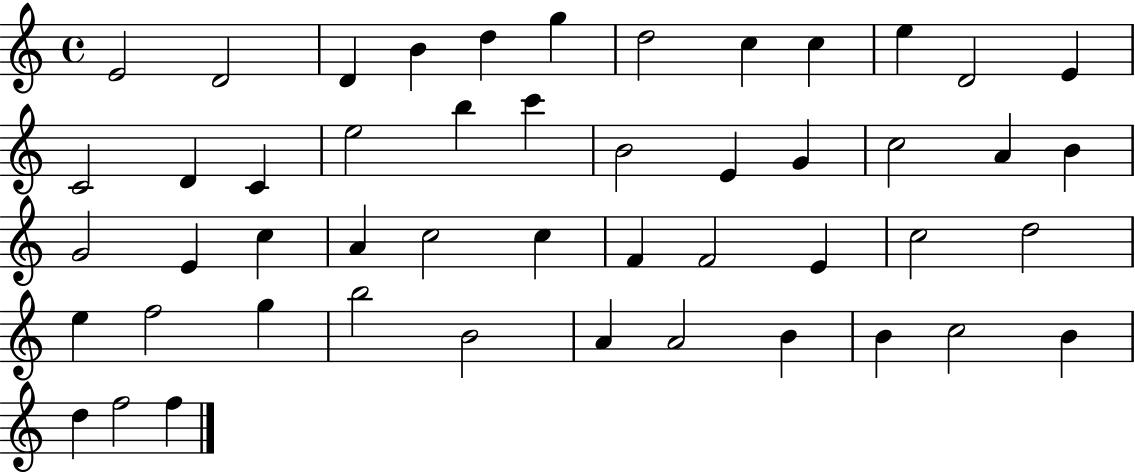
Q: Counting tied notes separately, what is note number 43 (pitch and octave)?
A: B4